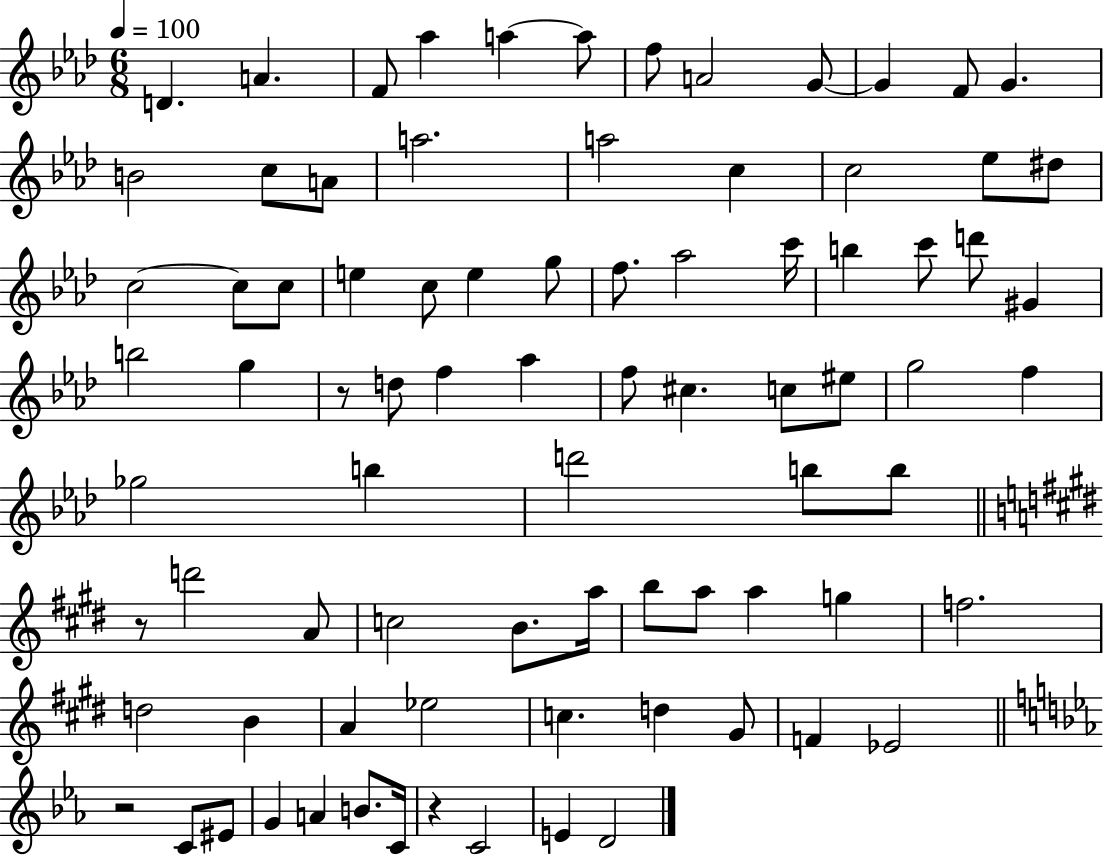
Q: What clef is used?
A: treble